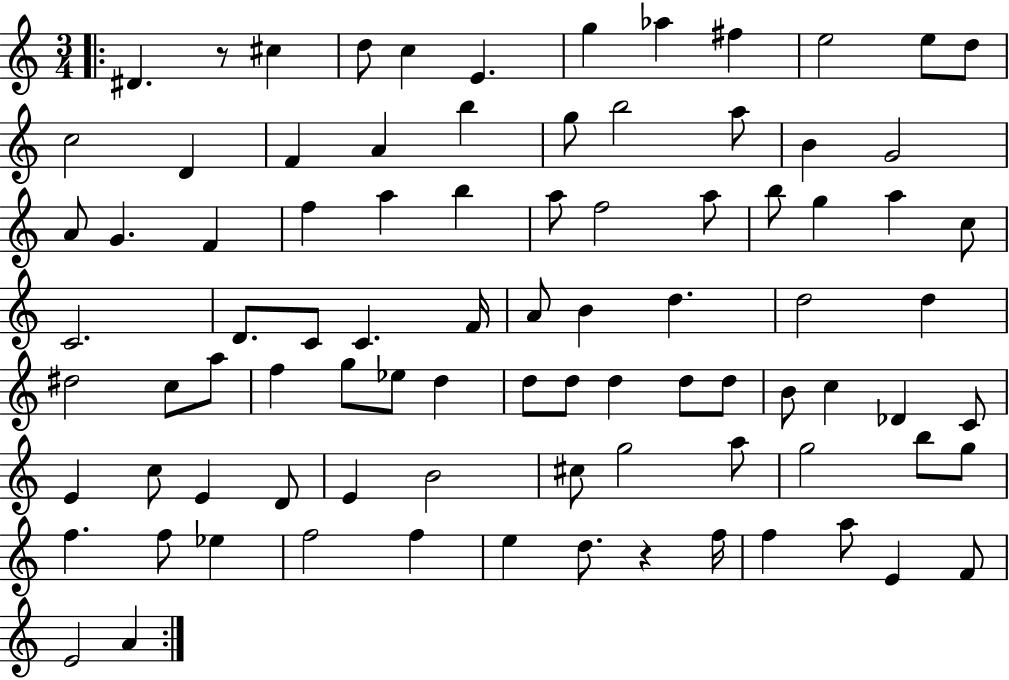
{
  \clef treble
  \numericTimeSignature
  \time 3/4
  \key c \major
  \repeat volta 2 { \bar ".|:" dis'4. r8 cis''4 | d''8 c''4 e'4. | g''4 aes''4 fis''4 | e''2 e''8 d''8 | \break c''2 d'4 | f'4 a'4 b''4 | g''8 b''2 a''8 | b'4 g'2 | \break a'8 g'4. f'4 | f''4 a''4 b''4 | a''8 f''2 a''8 | b''8 g''4 a''4 c''8 | \break c'2. | d'8. c'8 c'4. f'16 | a'8 b'4 d''4. | d''2 d''4 | \break dis''2 c''8 a''8 | f''4 g''8 ees''8 d''4 | d''8 d''8 d''4 d''8 d''8 | b'8 c''4 des'4 c'8 | \break e'4 c''8 e'4 d'8 | e'4 b'2 | cis''8 g''2 a''8 | g''2 b''8 g''8 | \break f''4. f''8 ees''4 | f''2 f''4 | e''4 d''8. r4 f''16 | f''4 a''8 e'4 f'8 | \break e'2 a'4 | }
}